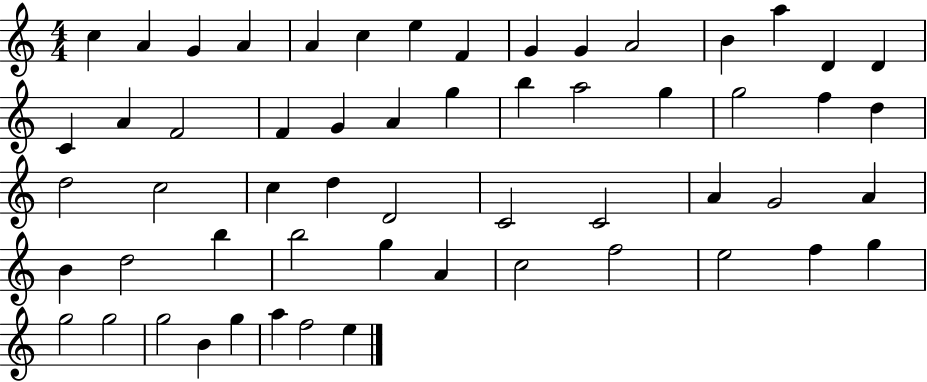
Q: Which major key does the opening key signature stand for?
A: C major